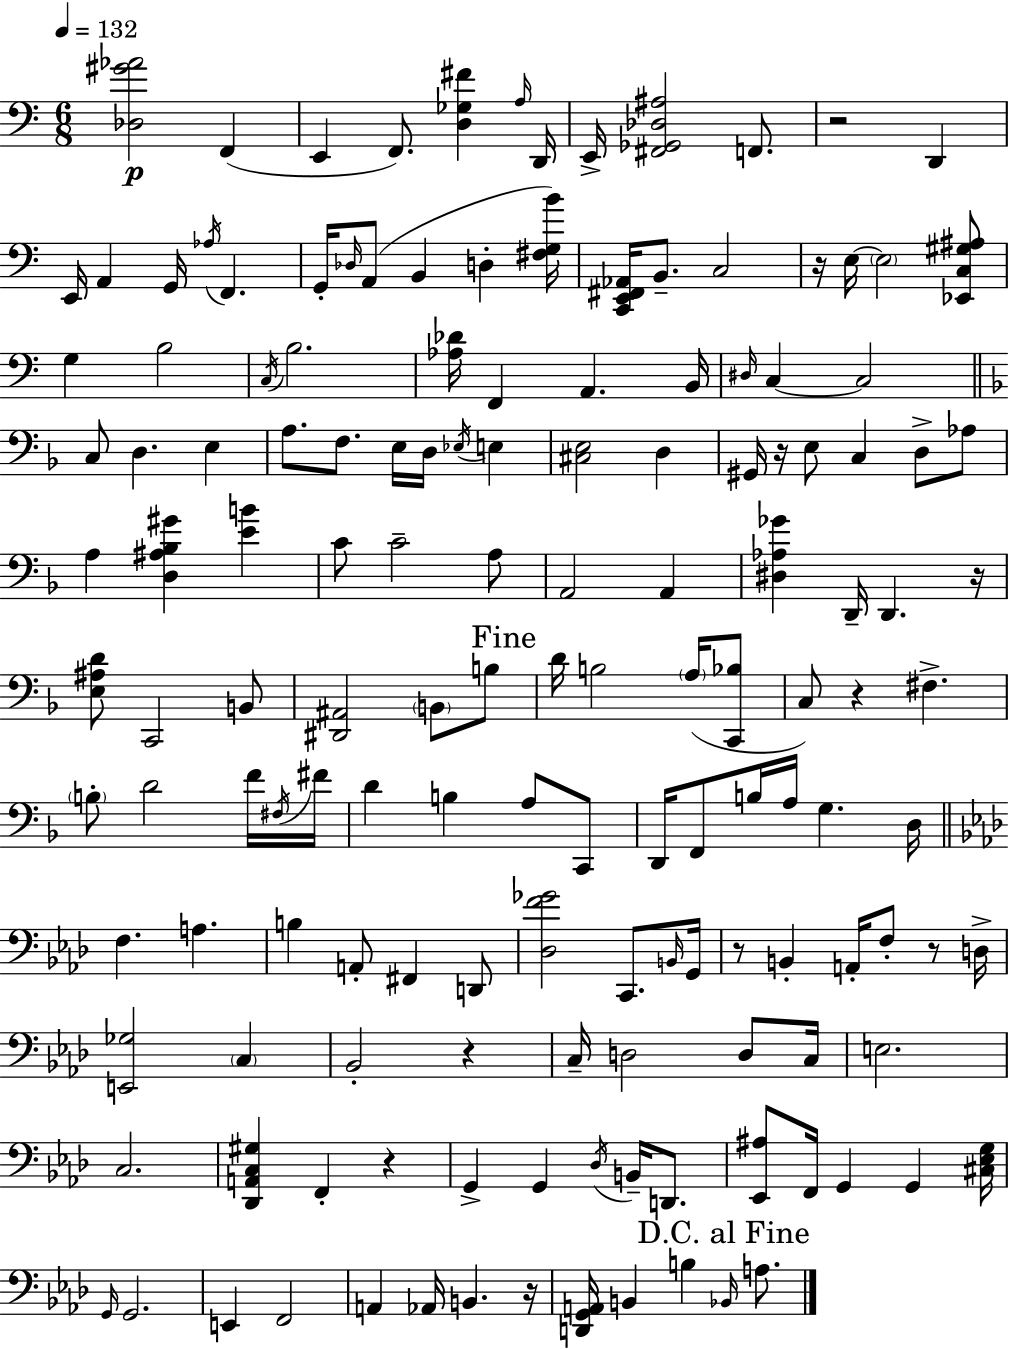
{
  \clef bass
  \numericTimeSignature
  \time 6/8
  \key a \minor
  \tempo 4 = 132
  <des gis' aes'>2\p f,4( | e,4 f,8.) <d ges fis'>4 \grace { a16 } d,16 | e,16-> <fis, ges, des ais>2 f,8. | r2 d,4 | \break e,16 a,4 g,16 \acciaccatura { aes16 } f,4. | g,16-. \grace { des16 } a,8( b,4 d4-. <fis g b'>16) | <c, e, fis, aes,>16 b,8.-- c2 | r16 e16~ \parenthesize e2 <ees, c gis ais>8 | \break g4 b2 | \acciaccatura { c16 } b2. | <aes des'>16 f,4 a,4. b,16 | \grace { dis16 } c4~ c2 | \break \bar "||" \break \key d \minor c8 d4. e4 | a8. f8. e16 d16 \acciaccatura { ees16 } e4 | <cis e>2 d4 | gis,16 r16 e8 c4 d8-> aes8 | \break a4 <d ais bes gis'>4 <e' b'>4 | c'8 c'2-- a8 | a,2 a,4 | <dis aes ges'>4 d,16-- d,4. r16 | \break <e ais d'>8 c,2 b,8 | <dis, ais,>2 \parenthesize b,8 b8 | \once \override Score.RehearsalMark.break-visibility = #begin-of-line-invisible \once \override Score.RehearsalMark.self-alignment-X = #RIGHT \mark "Fine" d'16 b2 \parenthesize a16( <c, bes>8 | c8) r4 fis4.-> | \break \parenthesize b8-. d'2 f'16 \acciaccatura { fis16 } fis'16 | d'4 b4 a8 c,8 | d,16 f,8 b16 a16 g4. d16 | \bar "||" \break \key f \minor f4. a4. | b4 a,8-. fis,4 d,8 | <des f' ges'>2 c,8. \grace { b,16 } g,16 | r8 b,4-. a,16-. f8-. r8 d16-> | \break <e, ges>2 \parenthesize c4 | bes,2-. r4 | c16-- d2 d8 c16 | e2. | \break c2. | <des, a, c gis>4 f,4-. r4 | g,4-> g,4 \acciaccatura { des16 } b,16-- d,8. | <ees, ais>8 f,16 g,4 g,4 <cis ees g>16 | \break \grace { g,16 } g,2. | e,4 f,2 | a,4 aes,16 b,4. r16 | <d, g, a,>16 b,4 b4 \grace { bes,16 } a8. | \break \once \override Score.RehearsalMark.break-visibility = #begin-of-line-invisible \once \override Score.RehearsalMark.self-alignment-X = #RIGHT \mark "D.C. al Fine" \bar "|."
}